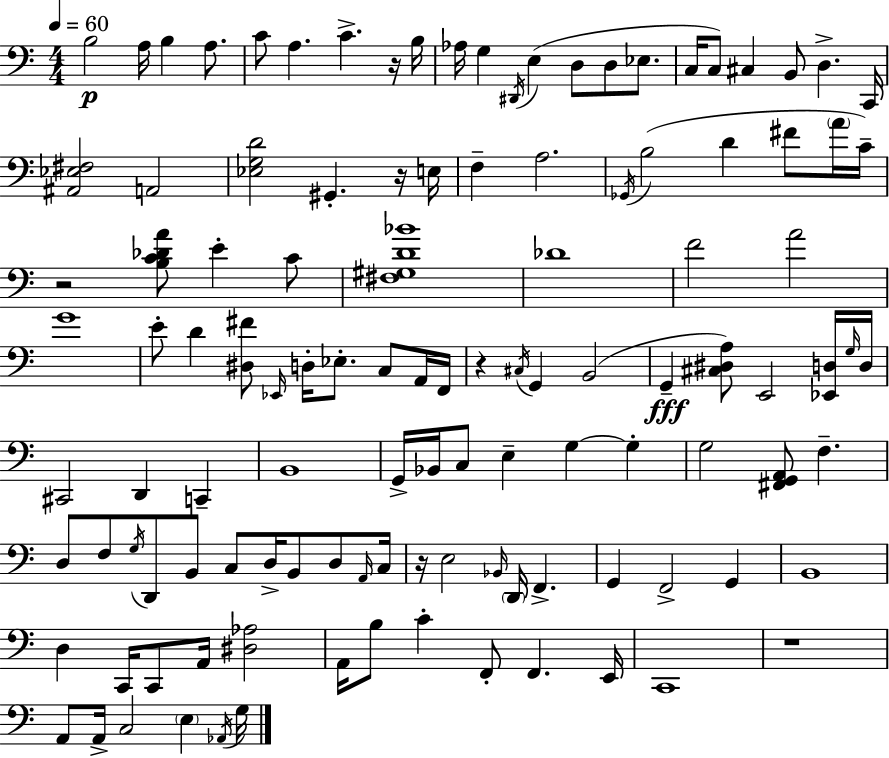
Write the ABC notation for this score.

X:1
T:
M:4/4
L:1/8
Q:1/4=60
K:C clef=bass
!p!B,4 A,/2 B,2 A,3/2 | C A,3 !accent!C3 z/2 B,/2 | _A,/2 G,2 {/^D,,/2} (E,2 =D, =D, _E,3/2 | C,/2 C,) ^C,2 B,, !accent!D,3 =C,,/2 |
[^A,,_E,^F,]4 =A,,4 | [_E,G,D]4 .^G,,3 z/2 =E,/2 | !tenuto!F,2 A,6 | {/_G,,/2} (B,4 D2 ^F A/2 !tenuto!C/2) |
z4 [B,C_DA] .E2 C | [^F,^G,D_B]8 | _D8 | F4 A4 |
G8 | .E D2 [^D,^F] {_E,,/2} .=D,/2 ._E,3/2 C, A,,/2 =F,,/2 | z2 {/^C,/2} G,,2 (B,,4 | !fff!!tenuto!G,,2 [^C,^D,A,]) E,,4 [_E,,=D,]/2 {G,/2} =D,/2 |
^C,,4 D,,2 !tenuto!=C,,2 | B,,8 | !accent!G,,/2 _B,,/2 C, !tenuto!E,2 G,2- .G,2 | G,4 [^F,,G,,A,,] !tenuto!=F,3 |
D, F, {/G,/2} D,, B,, C, !accent!D,/2 B,, D, {A,,/2} C,/2 | z/2 E,4 {_B,,/2} D,,/2 !accent!F,,3 | G,,2 !accent!F,,4 G,,2 | B,,8 |
D,2 C,,/2 C,, A,,/2 [^D,_A,]4 | A,,/2 B, .C2 .F,, F,,3 E,,/2 | C,,8 | z8 |
A,, !accent!A,,/2 C,4 E,2 {/_A,,/2} G,/2 |]